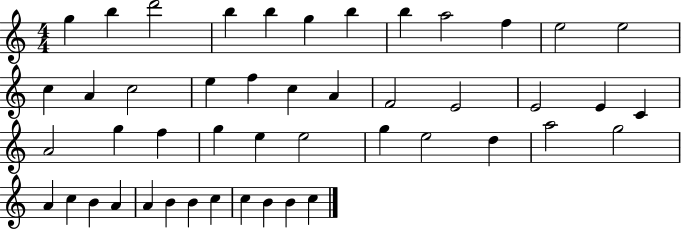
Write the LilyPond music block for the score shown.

{
  \clef treble
  \numericTimeSignature
  \time 4/4
  \key c \major
  g''4 b''4 d'''2 | b''4 b''4 g''4 b''4 | b''4 a''2 f''4 | e''2 e''2 | \break c''4 a'4 c''2 | e''4 f''4 c''4 a'4 | f'2 e'2 | e'2 e'4 c'4 | \break a'2 g''4 f''4 | g''4 e''4 e''2 | g''4 e''2 d''4 | a''2 g''2 | \break a'4 c''4 b'4 a'4 | a'4 b'4 b'4 c''4 | c''4 b'4 b'4 c''4 | \bar "|."
}